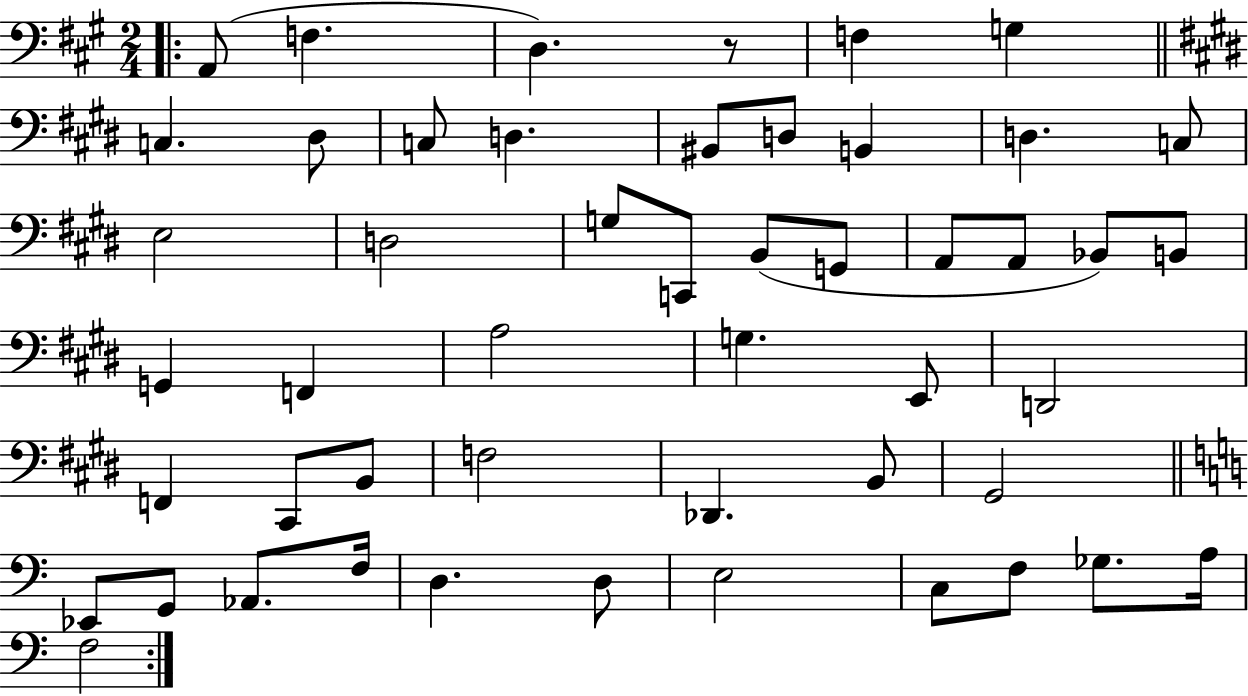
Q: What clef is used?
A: bass